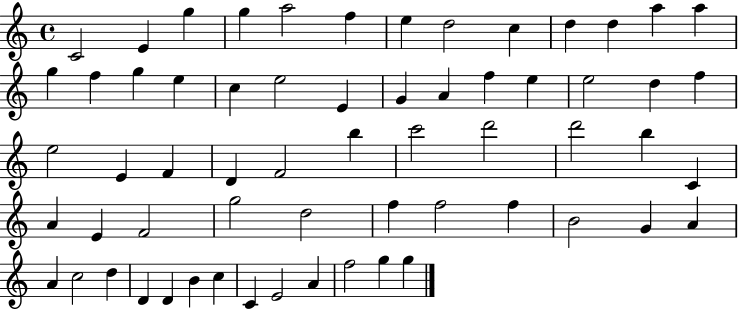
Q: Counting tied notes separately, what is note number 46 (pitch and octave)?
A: F5